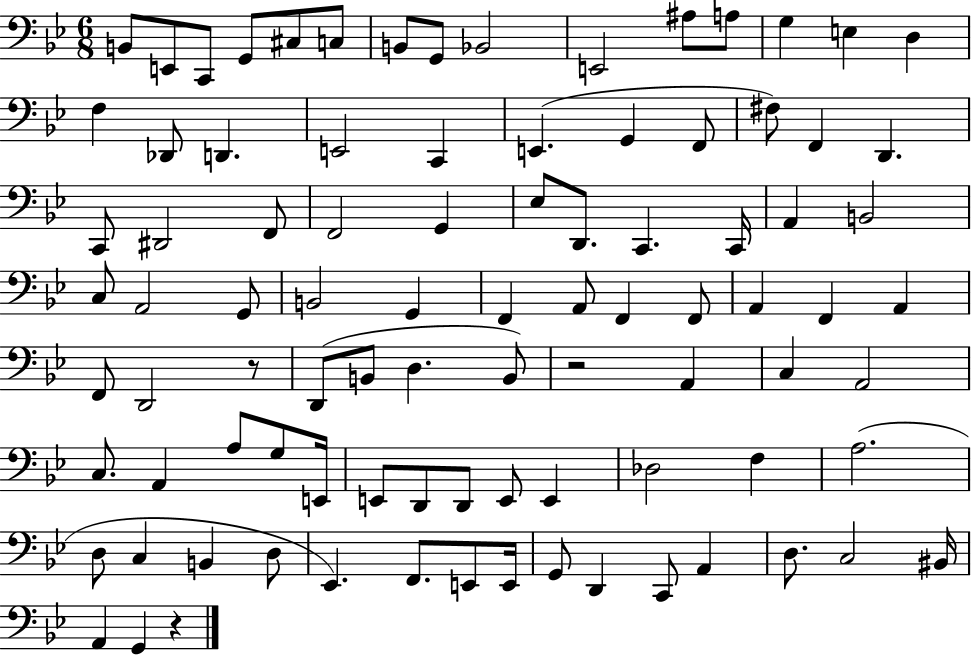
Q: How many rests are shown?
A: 3